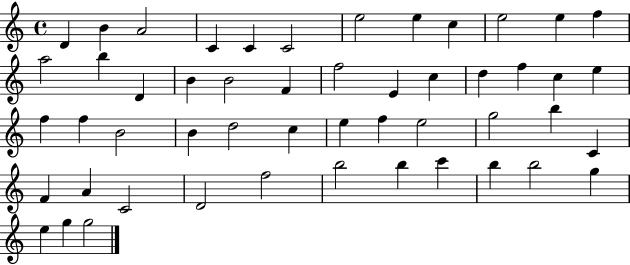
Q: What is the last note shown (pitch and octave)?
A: G5